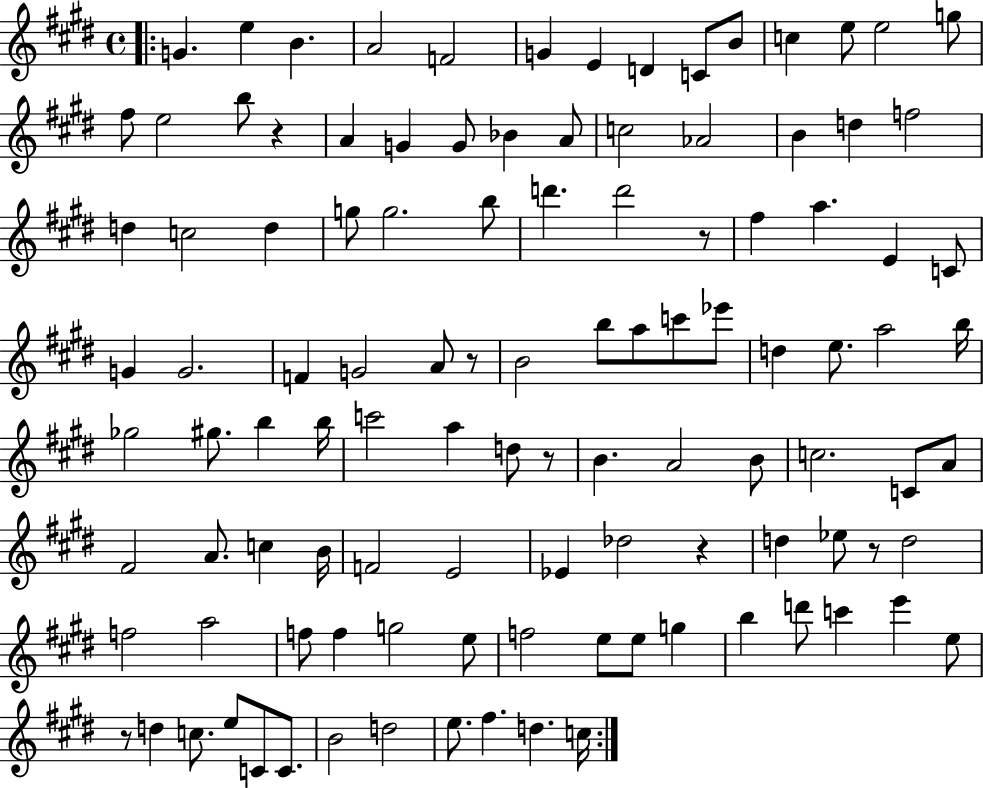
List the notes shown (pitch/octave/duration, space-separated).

G4/q. E5/q B4/q. A4/h F4/h G4/q E4/q D4/q C4/e B4/e C5/q E5/e E5/h G5/e F#5/e E5/h B5/e R/q A4/q G4/q G4/e Bb4/q A4/e C5/h Ab4/h B4/q D5/q F5/h D5/q C5/h D5/q G5/e G5/h. B5/e D6/q. D6/h R/e F#5/q A5/q. E4/q C4/e G4/q G4/h. F4/q G4/h A4/e R/e B4/h B5/e A5/e C6/e Eb6/e D5/q E5/e. A5/h B5/s Gb5/h G#5/e. B5/q B5/s C6/h A5/q D5/e R/e B4/q. A4/h B4/e C5/h. C4/e A4/e F#4/h A4/e. C5/q B4/s F4/h E4/h Eb4/q Db5/h R/q D5/q Eb5/e R/e D5/h F5/h A5/h F5/e F5/q G5/h E5/e F5/h E5/e E5/e G5/q B5/q D6/e C6/q E6/q E5/e R/e D5/q C5/e. E5/e C4/e C4/e. B4/h D5/h E5/e. F#5/q. D5/q. C5/s